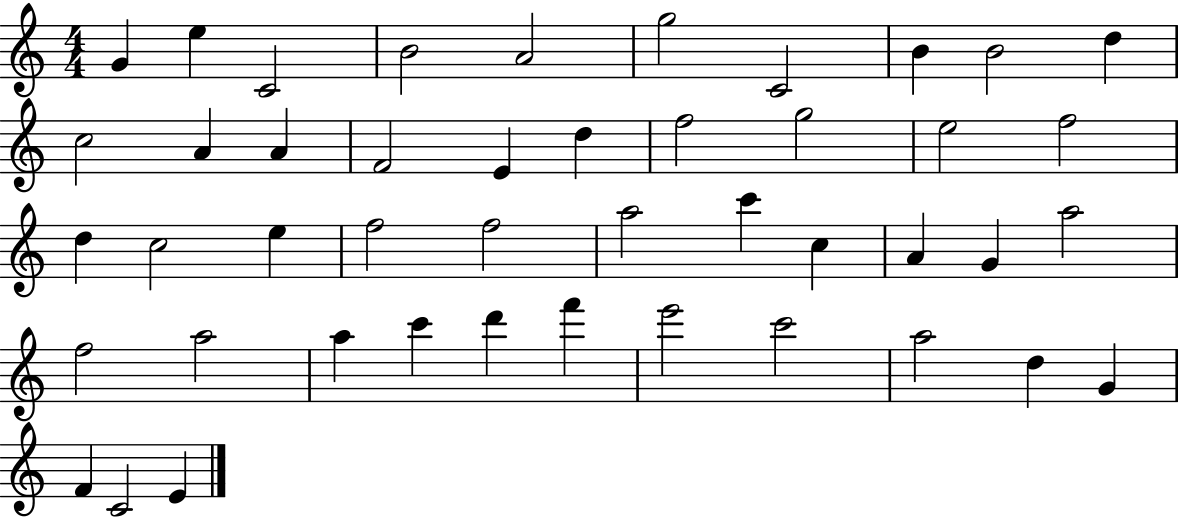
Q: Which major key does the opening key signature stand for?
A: C major